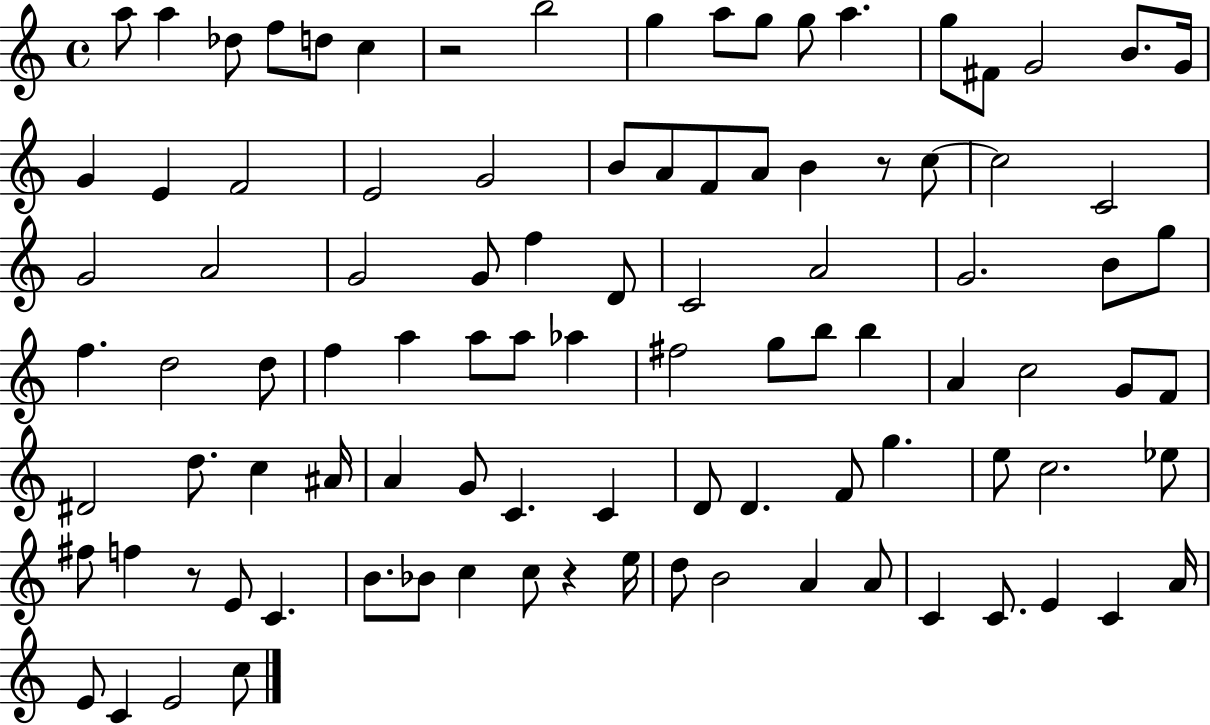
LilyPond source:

{
  \clef treble
  \time 4/4
  \defaultTimeSignature
  \key c \major
  a''8 a''4 des''8 f''8 d''8 c''4 | r2 b''2 | g''4 a''8 g''8 g''8 a''4. | g''8 fis'8 g'2 b'8. g'16 | \break g'4 e'4 f'2 | e'2 g'2 | b'8 a'8 f'8 a'8 b'4 r8 c''8~ | c''2 c'2 | \break g'2 a'2 | g'2 g'8 f''4 d'8 | c'2 a'2 | g'2. b'8 g''8 | \break f''4. d''2 d''8 | f''4 a''4 a''8 a''8 aes''4 | fis''2 g''8 b''8 b''4 | a'4 c''2 g'8 f'8 | \break dis'2 d''8. c''4 ais'16 | a'4 g'8 c'4. c'4 | d'8 d'4. f'8 g''4. | e''8 c''2. ees''8 | \break fis''8 f''4 r8 e'8 c'4. | b'8. bes'8 c''4 c''8 r4 e''16 | d''8 b'2 a'4 a'8 | c'4 c'8. e'4 c'4 a'16 | \break e'8 c'4 e'2 c''8 | \bar "|."
}